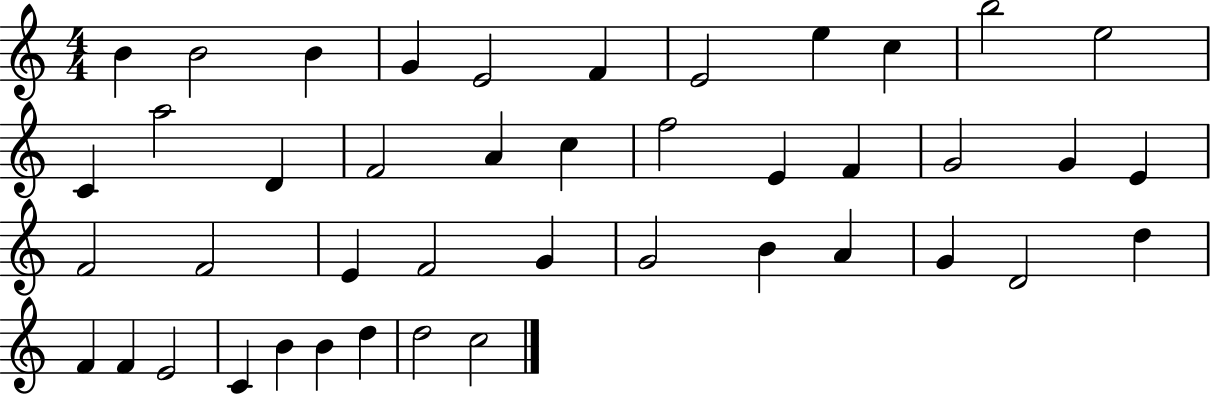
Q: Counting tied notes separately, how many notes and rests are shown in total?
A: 43